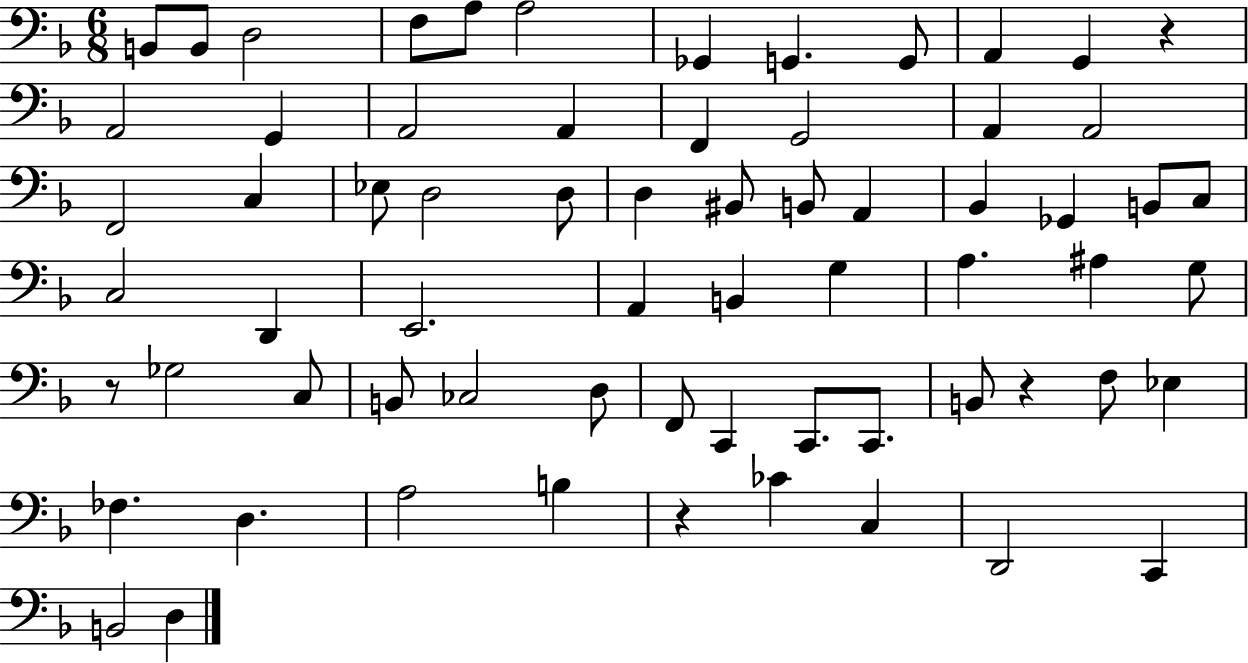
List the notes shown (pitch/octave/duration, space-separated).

B2/e B2/e D3/h F3/e A3/e A3/h Gb2/q G2/q. G2/e A2/q G2/q R/q A2/h G2/q A2/h A2/q F2/q G2/h A2/q A2/h F2/h C3/q Eb3/e D3/h D3/e D3/q B#2/e B2/e A2/q Bb2/q Gb2/q B2/e C3/e C3/h D2/q E2/h. A2/q B2/q G3/q A3/q. A#3/q G3/e R/e Gb3/h C3/e B2/e Cb3/h D3/e F2/e C2/q C2/e. C2/e. B2/e R/q F3/e Eb3/q Fb3/q. D3/q. A3/h B3/q R/q Cb4/q C3/q D2/h C2/q B2/h D3/q